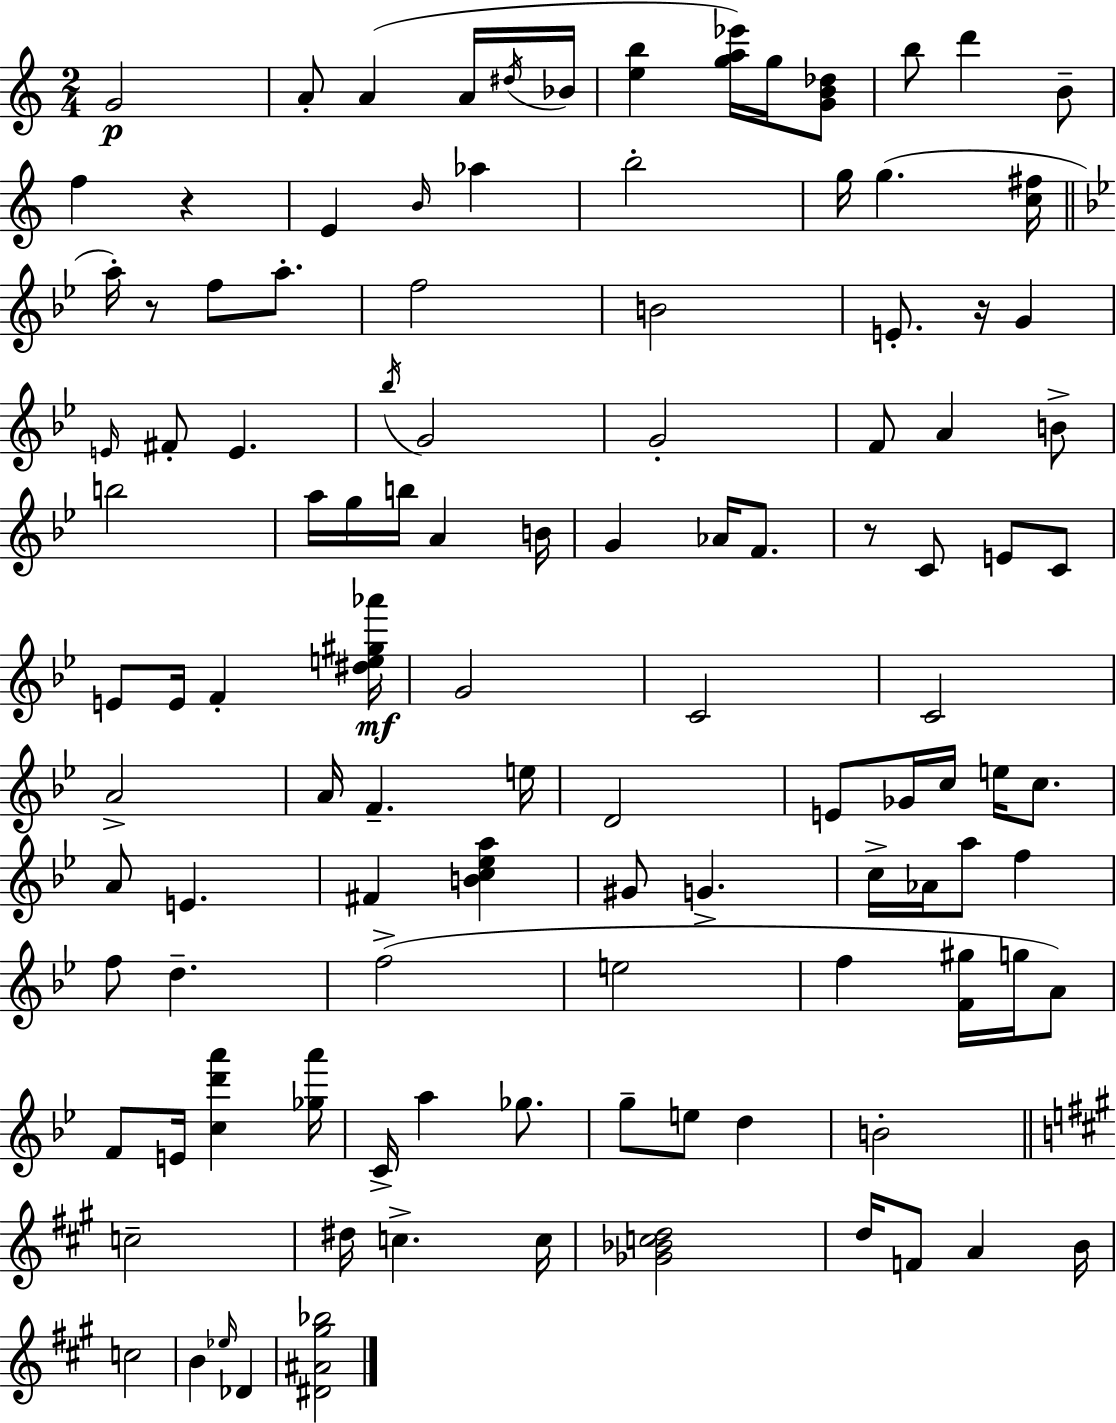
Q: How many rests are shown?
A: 4